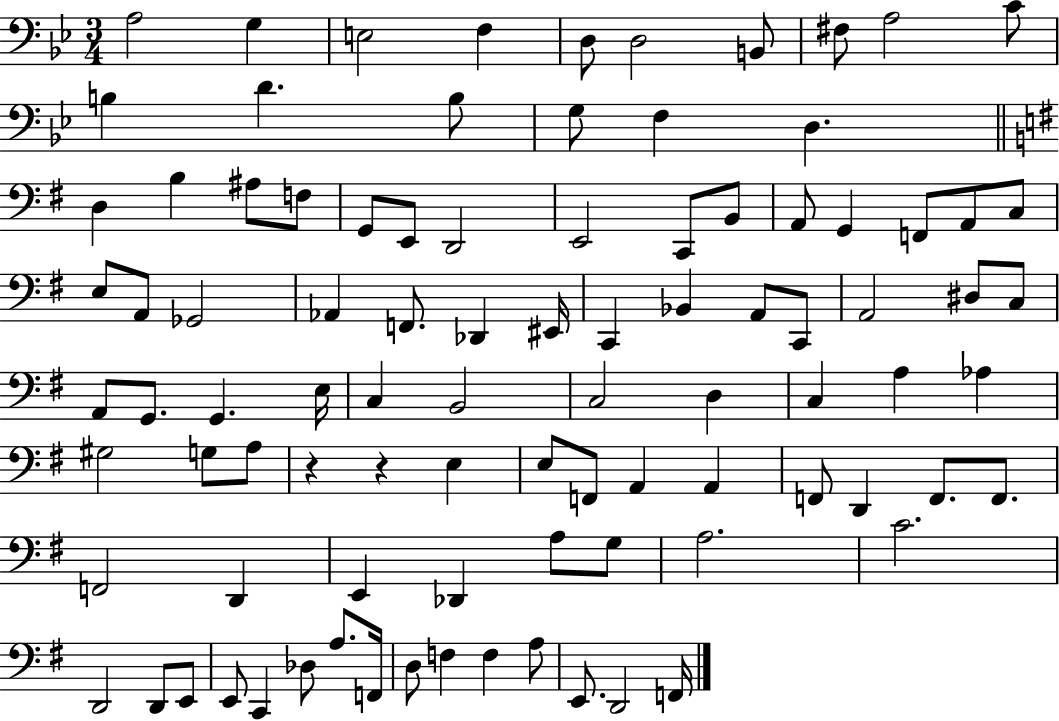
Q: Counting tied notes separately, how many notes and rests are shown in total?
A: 93